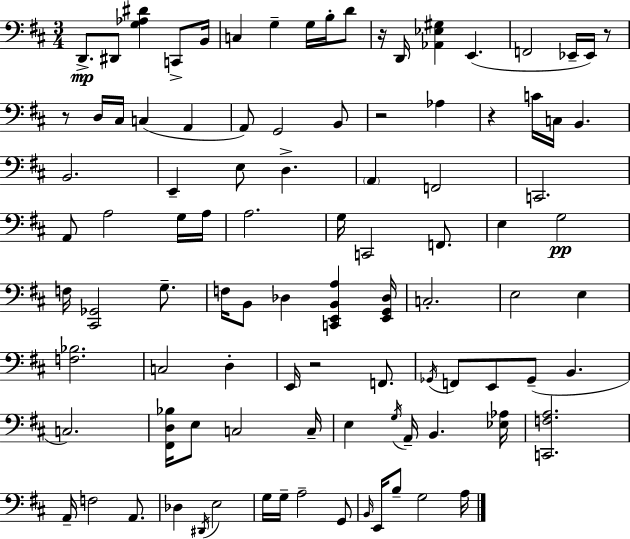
D2/e. D#2/e [G3,Ab3,D#4]/q C2/e B2/s C3/q G3/q G3/s B3/s D4/e R/s D2/s [Ab2,Eb3,G#3]/q E2/q. F2/h Eb2/s Eb2/s R/e R/e D3/s C#3/s C3/q A2/q A2/e G2/h B2/e R/h Ab3/q R/q C4/s C3/s B2/q. B2/h. E2/q E3/e D3/q. A2/q F2/h C2/h. A2/e A3/h G3/s A3/s A3/h. G3/s C2/h F2/e. E3/q G3/h F3/s [C#2,Gb2]/h G3/e. F3/s B2/e Db3/q [C2,E2,B2,A3]/q [E2,G2,Db3]/s C3/h. E3/h E3/q [F3,Bb3]/h. C3/h D3/q E2/s R/h F2/e. {Gb2/s} F2/e E2/e Gb2/e B2/q. C3/h. [F#2,D3,Bb3]/s E3/e C3/h C3/s E3/q {G3/s} A2/s B2/q. [Eb3,Ab3]/s [C2,F3,A3]/h. A2/s F3/h A2/e. Db3/q {D#2/s} E3/h G3/s G3/s A3/h G2/e {B2/s} E2/s B3/e G3/h A3/s